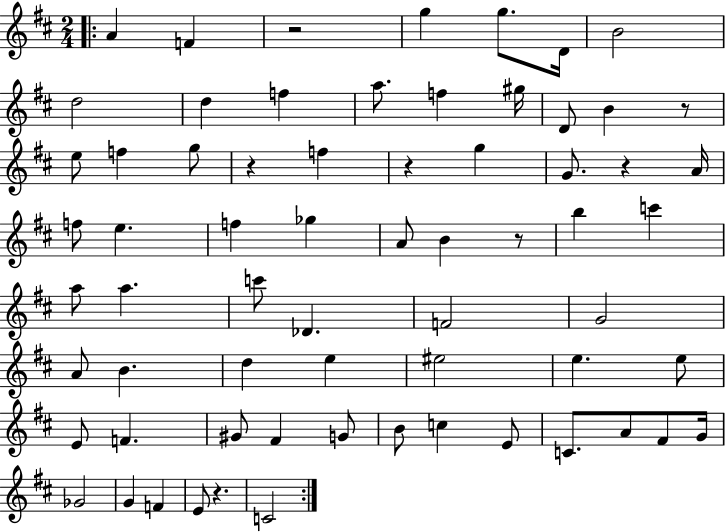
{
  \clef treble
  \numericTimeSignature
  \time 2/4
  \key d \major
  \repeat volta 2 { \bar ".|:" a'4 f'4 | r2 | g''4 g''8. d'16 | b'2 | \break d''2 | d''4 f''4 | a''8. f''4 gis''16 | d'8 b'4 r8 | \break e''8 f''4 g''8 | r4 f''4 | r4 g''4 | g'8. r4 a'16 | \break f''8 e''4. | f''4 ges''4 | a'8 b'4 r8 | b''4 c'''4 | \break a''8 a''4. | c'''8 des'4. | f'2 | g'2 | \break a'8 b'4. | d''4 e''4 | eis''2 | e''4. e''8 | \break e'8 f'4. | gis'8 fis'4 g'8 | b'8 c''4 e'8 | c'8. a'8 fis'8 g'16 | \break ges'2 | g'4 f'4 | e'8 r4. | c'2 | \break }
}